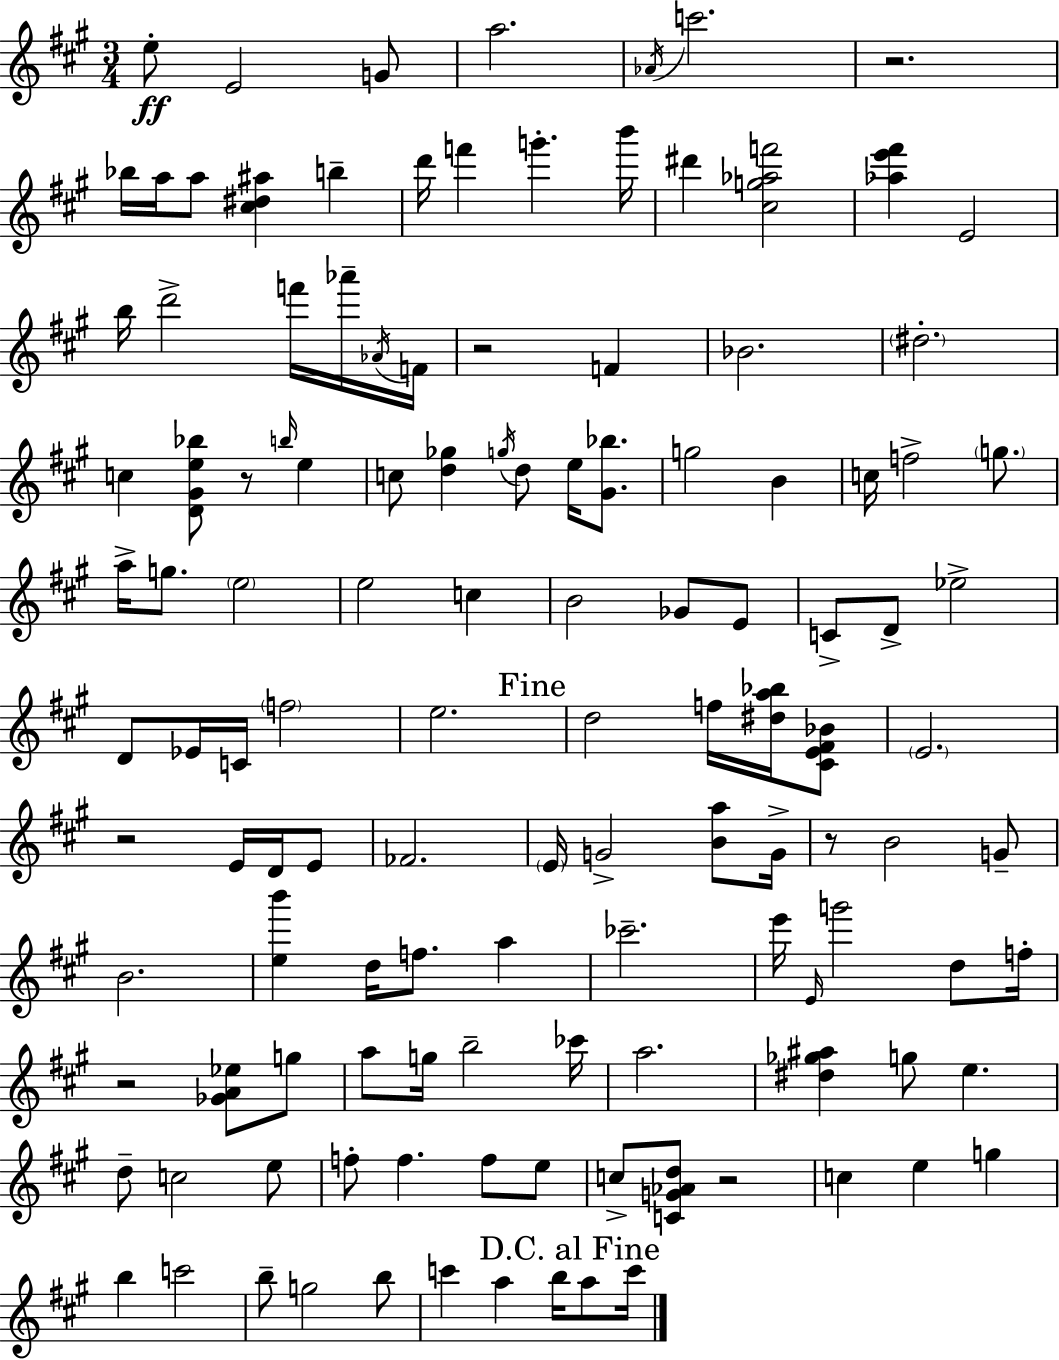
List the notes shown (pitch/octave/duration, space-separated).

E5/e E4/h G4/e A5/h. {Ab4/s} C6/h. R/h. Bb5/s A5/s A5/e [C#5,D#5,A#5]/q B5/q D6/s F6/q G6/q. B6/s D#6/q [C#5,G5,Ab5,F6]/h [Ab5,E6,F#6]/q E4/h B5/s D6/h F6/s Ab6/s {Ab4/s} F4/s R/h F4/q Bb4/h. D#5/h. C5/q [D4,G#4,E5,Bb5]/e R/e {B5/s} E5/q C5/e [D5,Gb5]/q {G5/s} D5/e E5/s [G#4,Bb5]/e. G5/h B4/q C5/s F5/h G5/e. A5/s G5/e. E5/h E5/h C5/q B4/h Gb4/e E4/e C4/e D4/e Eb5/h D4/e Eb4/s C4/s F5/h E5/h. D5/h F5/s [D#5,A5,Bb5]/s [C#4,E4,F#4,Bb4]/e E4/h. R/h E4/s D4/s E4/e Fb4/h. E4/s G4/h [B4,A5]/e G4/s R/e B4/h G4/e B4/h. [E5,B6]/q D5/s F5/e. A5/q Cb6/h. E6/s {E4/s} G6/h D5/e F5/s R/h [Gb4,A4,Eb5]/e G5/e A5/e G5/s B5/h Cb6/s A5/h. [D#5,Gb5,A#5]/q G5/e E5/q. D5/e C5/h E5/e F5/e F5/q. F5/e E5/e C5/e [C4,G4,Ab4,D5]/e R/h C5/q E5/q G5/q B5/q C6/h B5/e G5/h B5/e C6/q A5/q B5/s A5/e C6/s